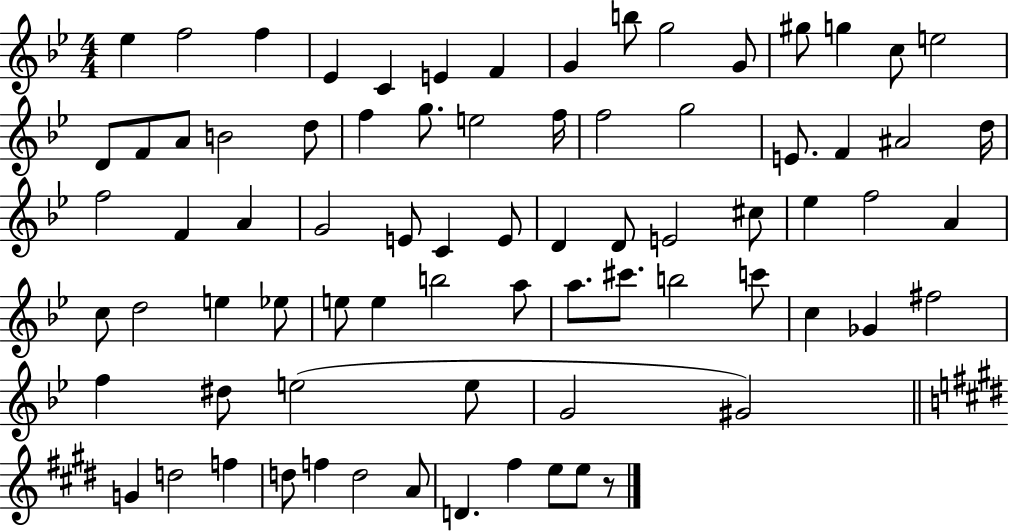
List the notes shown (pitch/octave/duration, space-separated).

Eb5/q F5/h F5/q Eb4/q C4/q E4/q F4/q G4/q B5/e G5/h G4/e G#5/e G5/q C5/e E5/h D4/e F4/e A4/e B4/h D5/e F5/q G5/e. E5/h F5/s F5/h G5/h E4/e. F4/q A#4/h D5/s F5/h F4/q A4/q G4/h E4/e C4/q E4/e D4/q D4/e E4/h C#5/e Eb5/q F5/h A4/q C5/e D5/h E5/q Eb5/e E5/e E5/q B5/h A5/e A5/e. C#6/e. B5/h C6/e C5/q Gb4/q F#5/h F5/q D#5/e E5/h E5/e G4/h G#4/h G4/q D5/h F5/q D5/e F5/q D5/h A4/e D4/q. F#5/q E5/e E5/e R/e